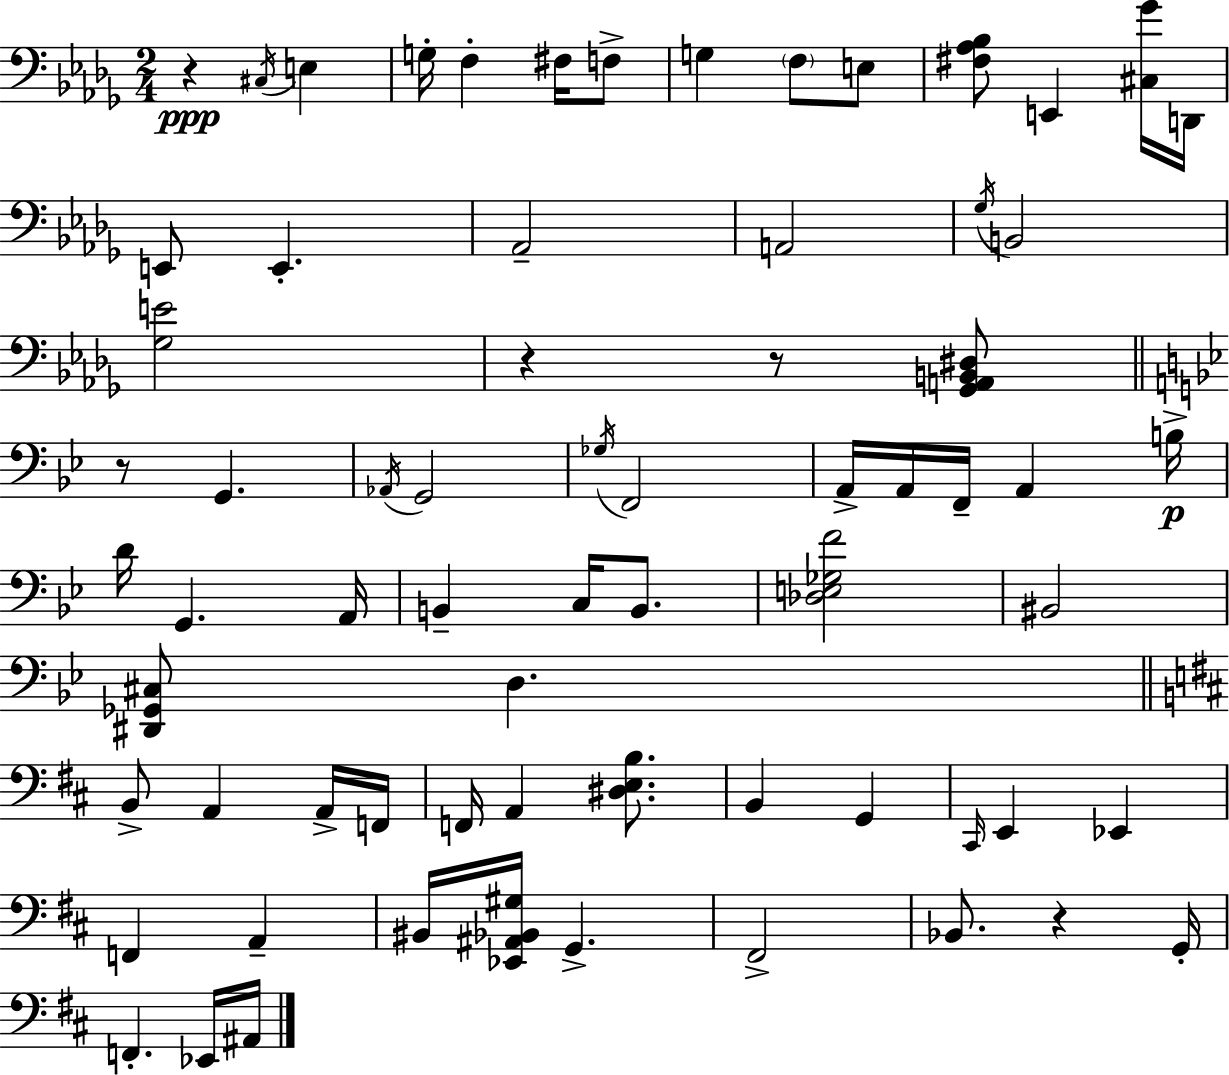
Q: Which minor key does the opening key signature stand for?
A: Bb minor